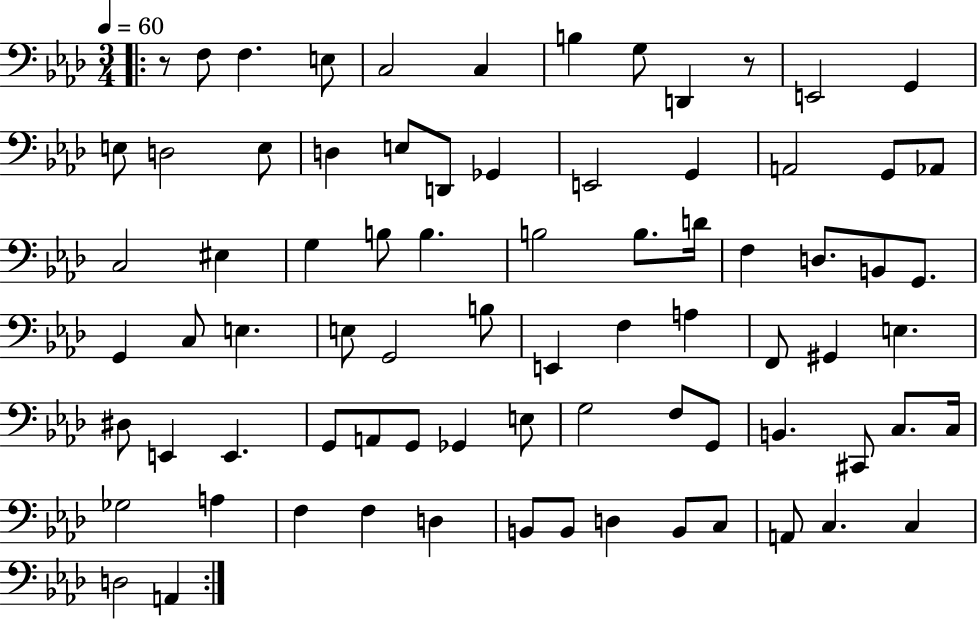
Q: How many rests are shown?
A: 2